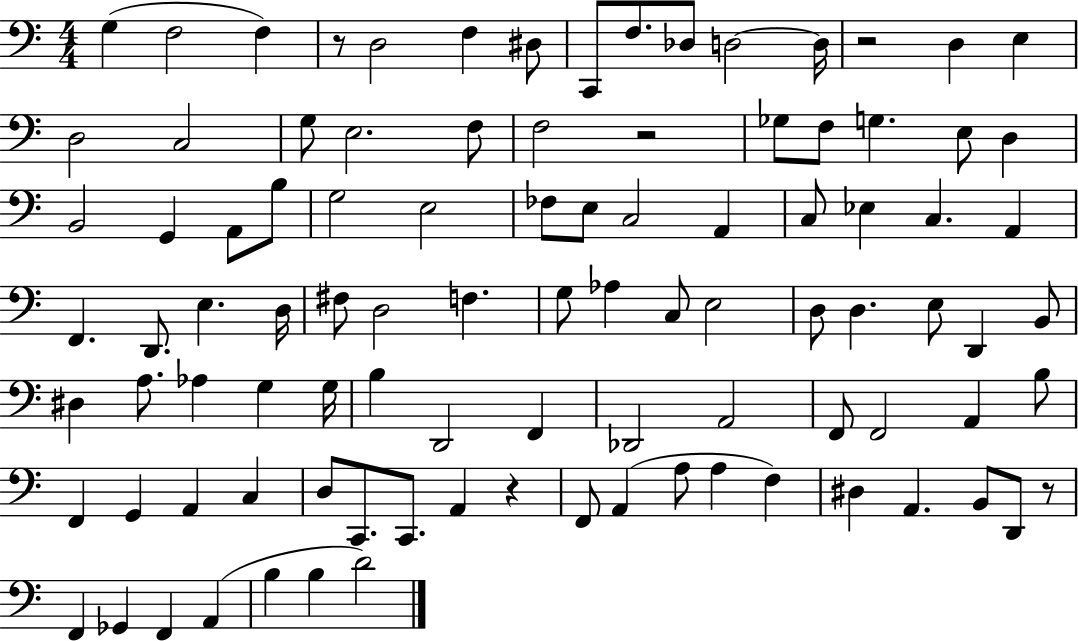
X:1
T:
M:4/4
L:1/8
K:C clef=bass
(G,2 F,4 F,2) | z D,4 F,2 ^D, | C,, F,3/2 _D, =D,4- =D,/2 | z4 D,2 E,2 |
D,4 C,4 | G, E,6 F, | F,4 z4 | _G, F, =G,3 E, D,2 |
B,,4 G,,2 A,, B, | G,4 E,4 | _F, E, C,4 A,,2 | C, _E,2 C,3 A,,2 |
F,,3 D,,3/2 E,3 D,/2 | ^F, D,4 =F,3 | G, _A,2 C, E,4 | D, D,3 E, D,,2 B,, |
^D,2 A,3/2 _A,2 G,2 G,/2 | B,2 D,,4 F,,2 | _D,,4 A,,4 | F,, F,,4 A,,2 B, |
F,,2 G,,2 A,,2 C,2 | D, C,,3/2 C,,3/2 A,,2 z2 | F,, (A,,2 A, A,2 F,2) | ^D,2 A,,3 B,, =D,, z |
F,,2 _G,,2 F,,2 (A,,2 | B,2 B,2 D4) |]